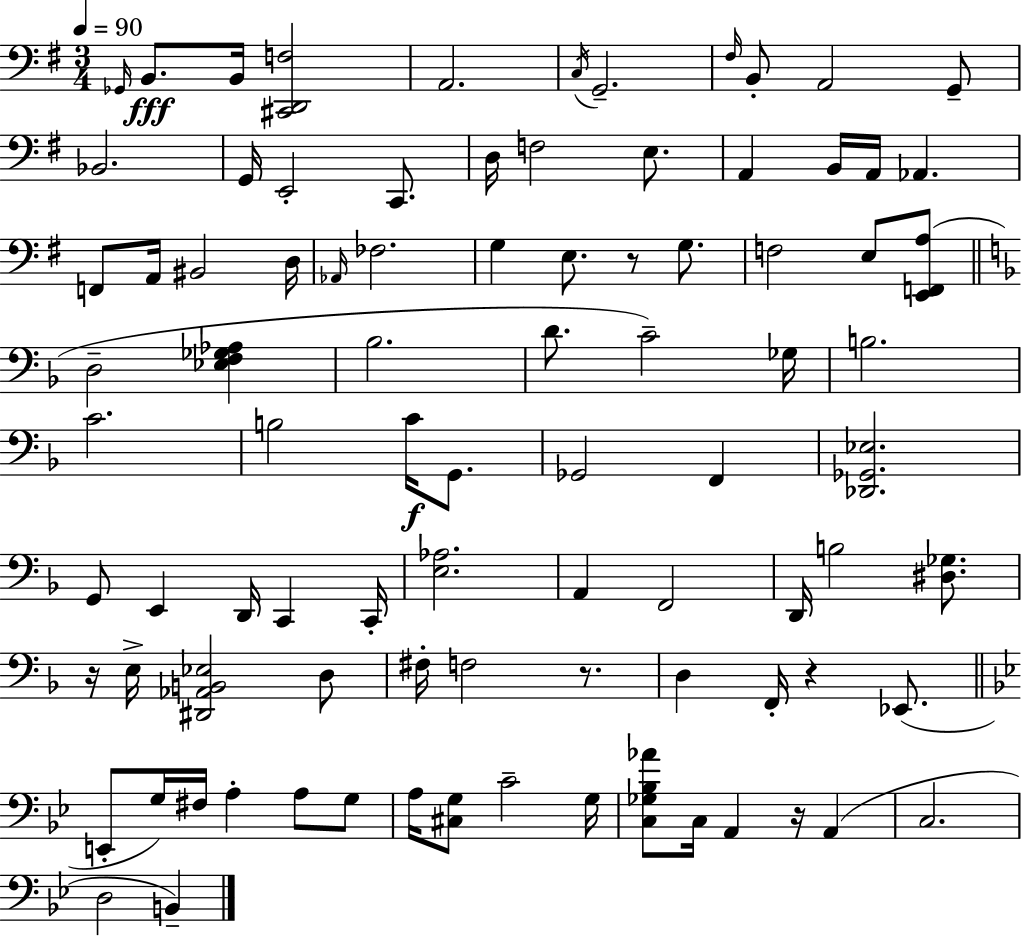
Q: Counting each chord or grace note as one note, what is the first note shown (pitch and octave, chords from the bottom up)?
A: Gb2